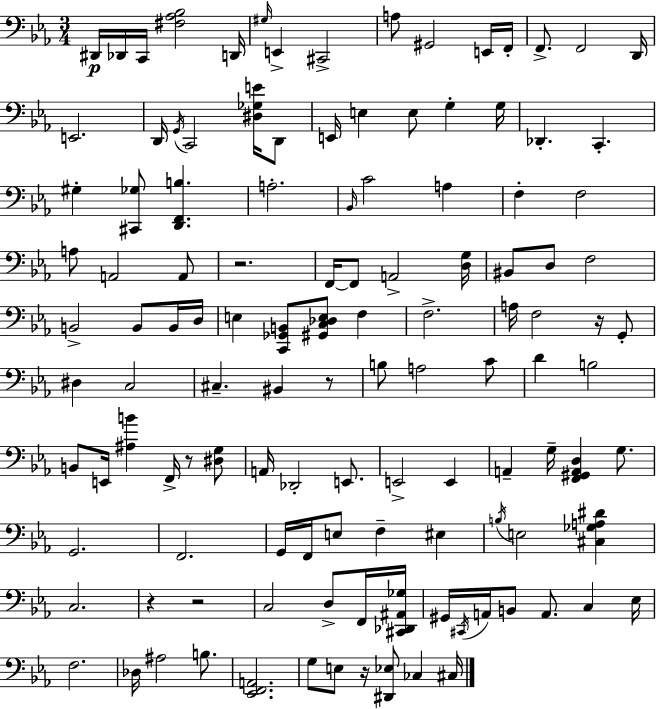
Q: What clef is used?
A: bass